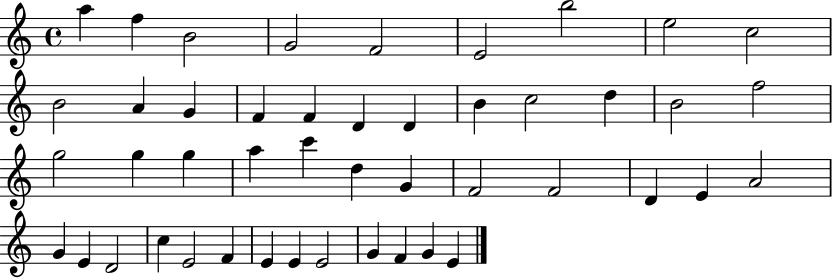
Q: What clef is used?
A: treble